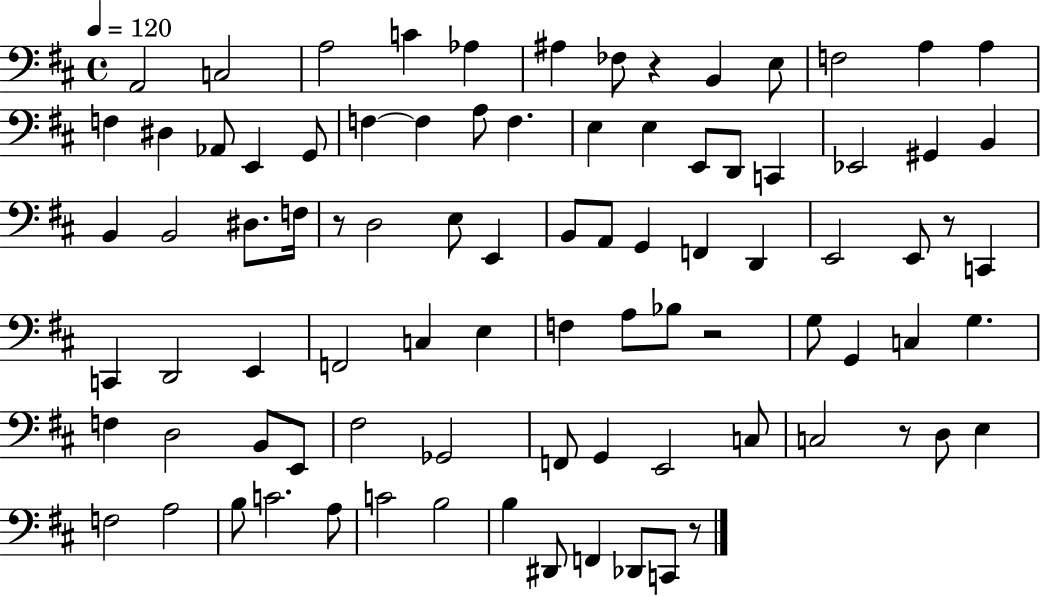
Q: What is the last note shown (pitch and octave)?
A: C2